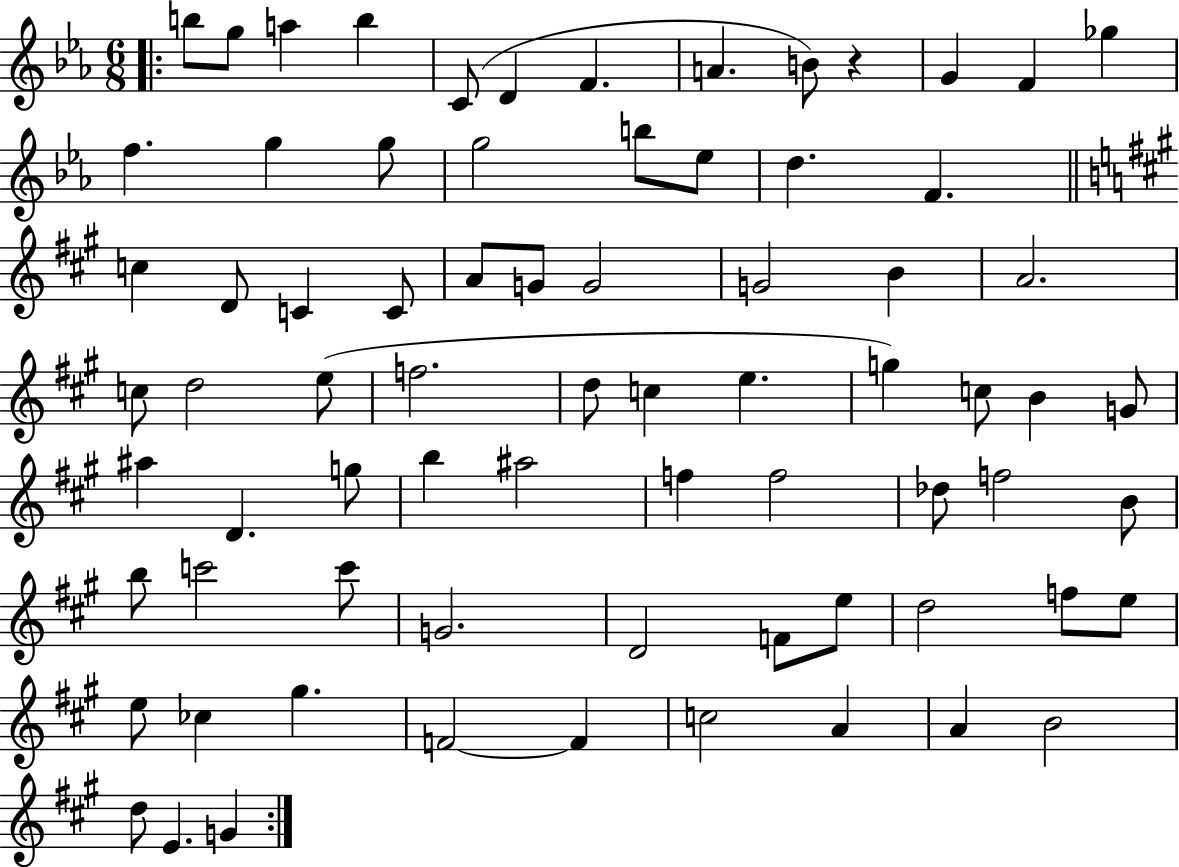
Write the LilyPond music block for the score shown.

{
  \clef treble
  \numericTimeSignature
  \time 6/8
  \key ees \major
  \repeat volta 2 { \bar ".|:" b''8 g''8 a''4 b''4 | c'8( d'4 f'4. | a'4. b'8) r4 | g'4 f'4 ges''4 | \break f''4. g''4 g''8 | g''2 b''8 ees''8 | d''4. f'4. | \bar "||" \break \key a \major c''4 d'8 c'4 c'8 | a'8 g'8 g'2 | g'2 b'4 | a'2. | \break c''8 d''2 e''8( | f''2. | d''8 c''4 e''4. | g''4) c''8 b'4 g'8 | \break ais''4 d'4. g''8 | b''4 ais''2 | f''4 f''2 | des''8 f''2 b'8 | \break b''8 c'''2 c'''8 | g'2. | d'2 f'8 e''8 | d''2 f''8 e''8 | \break e''8 ces''4 gis''4. | f'2~ f'4 | c''2 a'4 | a'4 b'2 | \break d''8 e'4. g'4 | }
}